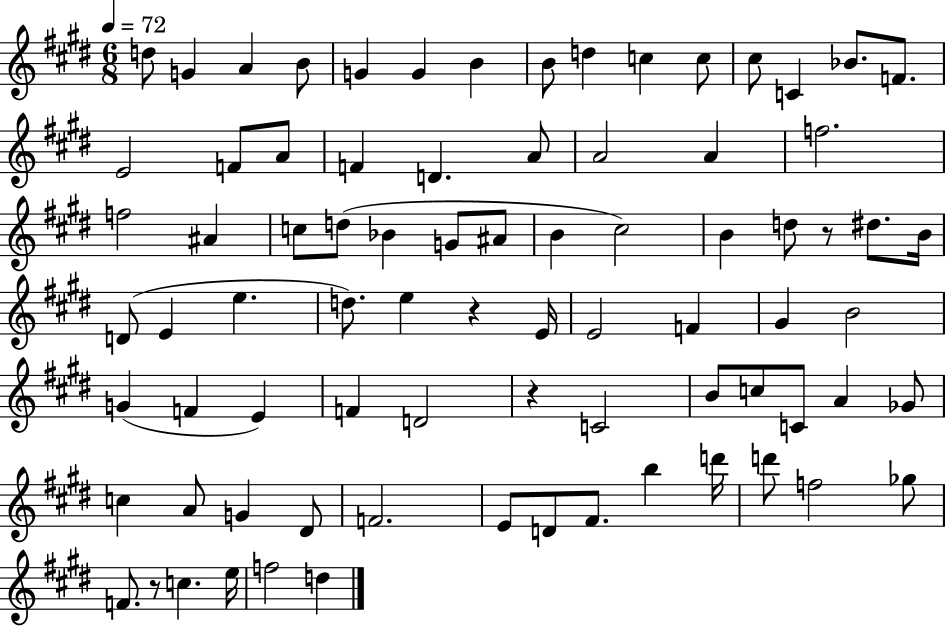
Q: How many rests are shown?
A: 4